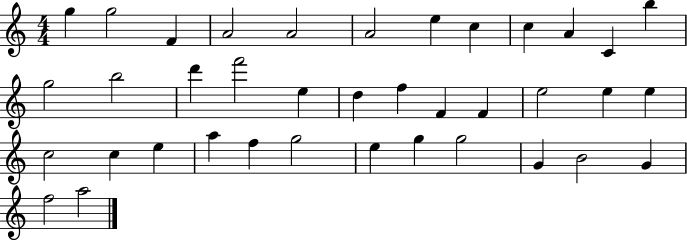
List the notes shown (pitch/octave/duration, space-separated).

G5/q G5/h F4/q A4/h A4/h A4/h E5/q C5/q C5/q A4/q C4/q B5/q G5/h B5/h D6/q F6/h E5/q D5/q F5/q F4/q F4/q E5/h E5/q E5/q C5/h C5/q E5/q A5/q F5/q G5/h E5/q G5/q G5/h G4/q B4/h G4/q F5/h A5/h